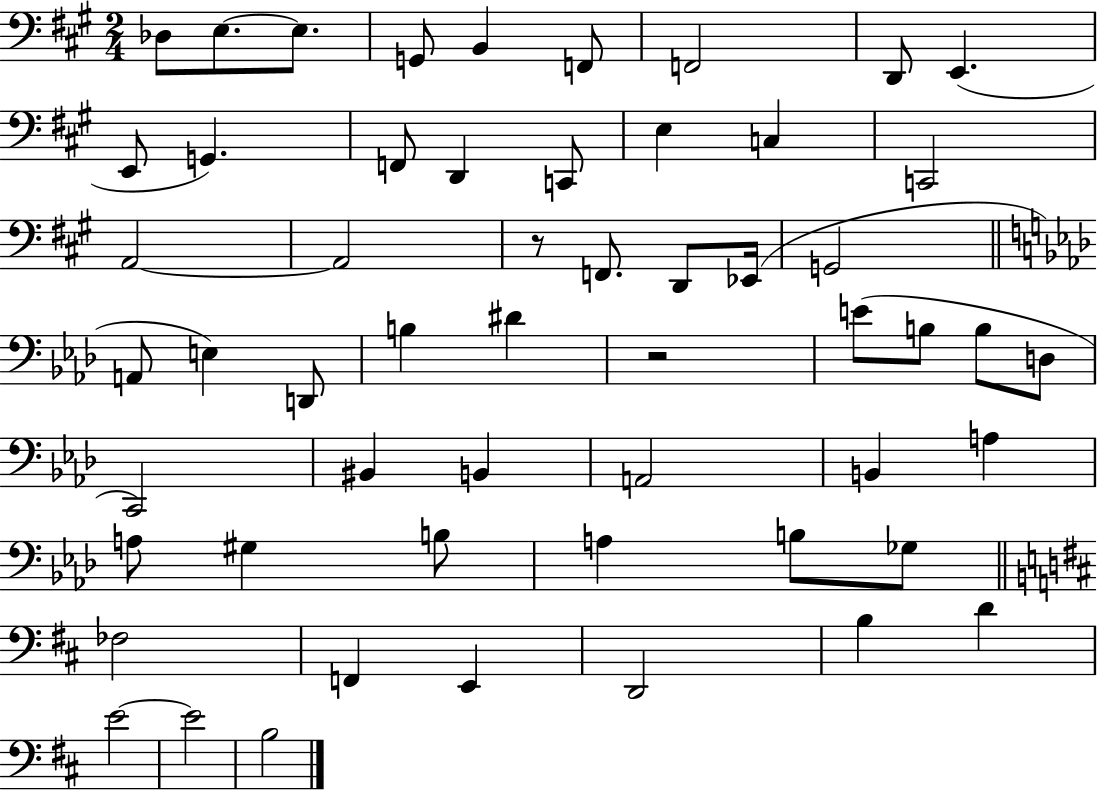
X:1
T:
M:2/4
L:1/8
K:A clef=bass
_D, E,3/2- E,3/2 | =G,, B,,2 =F,, | =F,,4 | D,, (E,,3 |
E,, =G,,3) | =F,, D,,2 =C,, | E,2 =C,2 | =C,,4 |
A,,4- | A,,4 | z =F,,3/2 D,, (_E,,/2 | =G,,4 ||
K:Fm clef=bass
=A,, =E,2) =D,, | =B,2 ^D2 | z4 | (=E =B, =B, =D, |
C,,4) | ^B,,2 =B,,2 | =A,,4 | =B,,2 =A,2 |
=A, ^G,2 =B, | =A,2 =B, _G, ||
K:D clef=bass
_F,4 | =F,,2 E,,2 | D,,4 | B,2 D2 |
E4- | E4 | B,4 |]